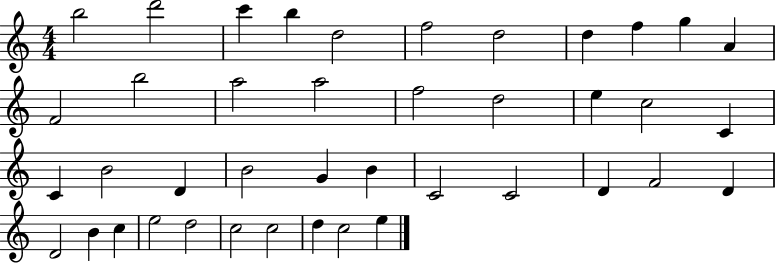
B5/h D6/h C6/q B5/q D5/h F5/h D5/h D5/q F5/q G5/q A4/q F4/h B5/h A5/h A5/h F5/h D5/h E5/q C5/h C4/q C4/q B4/h D4/q B4/h G4/q B4/q C4/h C4/h D4/q F4/h D4/q D4/h B4/q C5/q E5/h D5/h C5/h C5/h D5/q C5/h E5/q